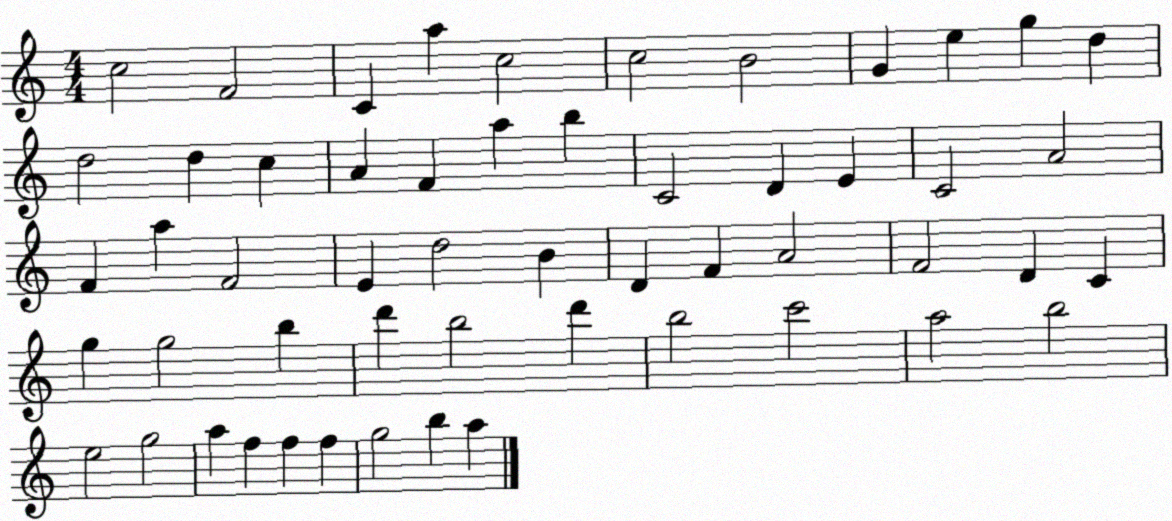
X:1
T:
M:4/4
L:1/8
K:C
c4 F4 | C2 a2 c4 | c4 B4 | G2 e2 g2 d2 |
d4 d2 c2 | A2 F2 a2 b2 | C4 D2 E2 | C4 A4 |
F2 a2 F4 | E2 d4 B2 | D2 F2 A4 | F4 D2 C2 |
g2 g4 b2 | d'2 b4 d'2 | b4 c'4 | a4 b4 |
e4 g4 | a2 f2 f2 f2 | g4 b2 a2 |]